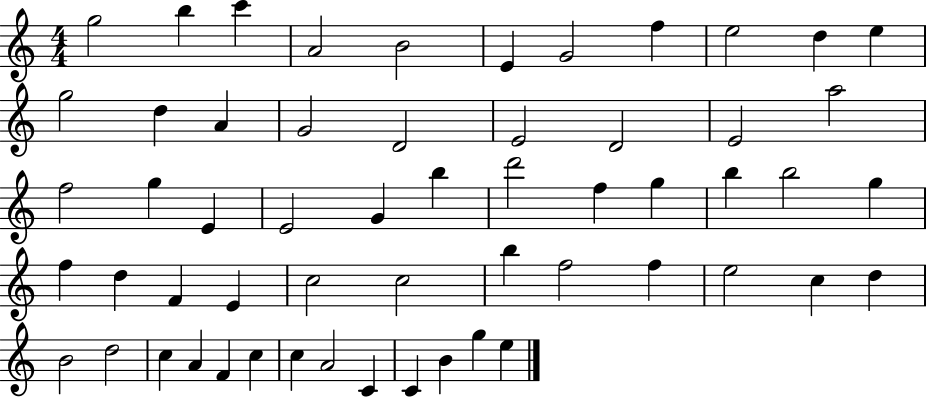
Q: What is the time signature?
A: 4/4